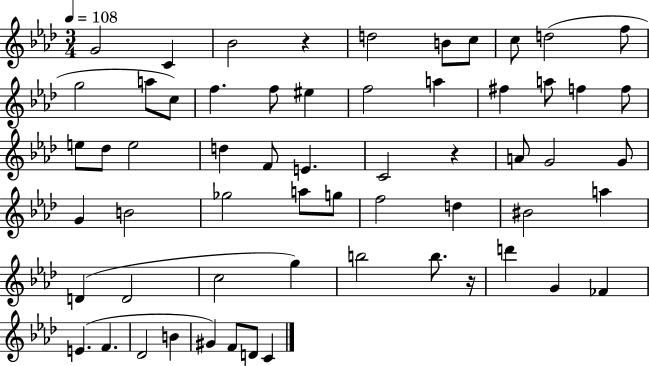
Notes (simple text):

G4/h C4/q Bb4/h R/q D5/h B4/e C5/e C5/e D5/h F5/e G5/h A5/e C5/e F5/q. F5/e E#5/q F5/h A5/q F#5/q A5/e F5/q F5/e E5/e Db5/e E5/h D5/q F4/e E4/q. C4/h R/q A4/e G4/h G4/e G4/q B4/h Gb5/h A5/e G5/e F5/h D5/q B#4/h A5/q D4/q D4/h C5/h G5/q B5/h B5/e. R/s D6/q G4/q Fb4/q E4/q. F4/q. Db4/h B4/q G#4/q F4/e D4/e C4/q